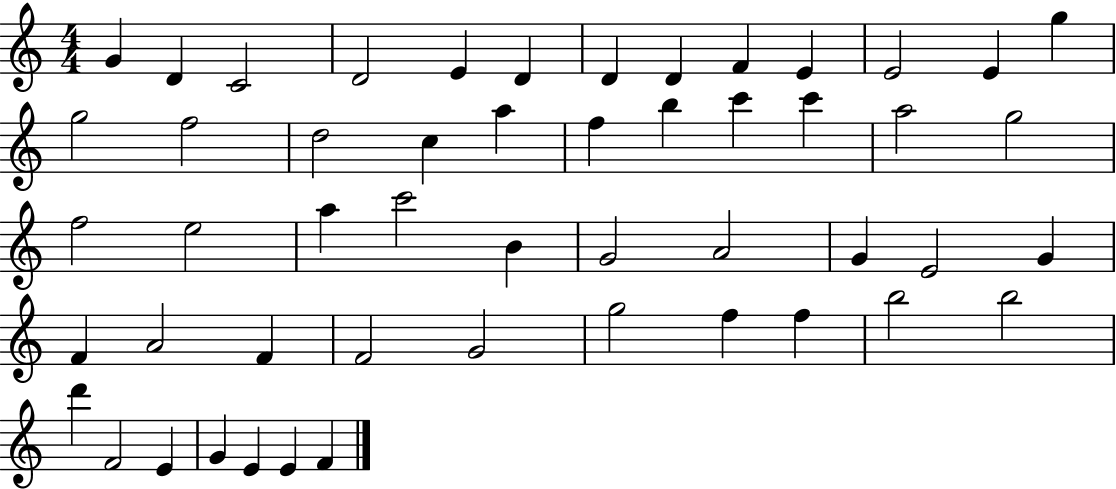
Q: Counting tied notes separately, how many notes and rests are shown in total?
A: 51